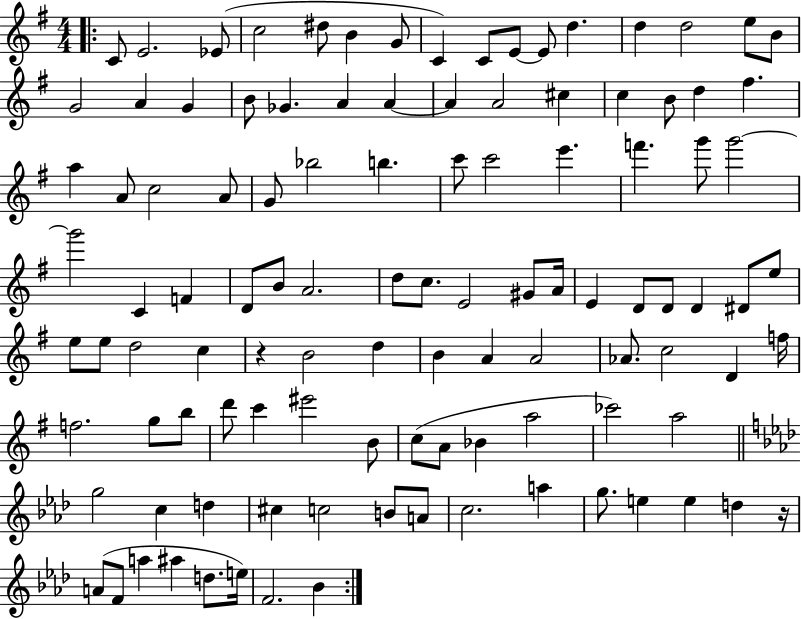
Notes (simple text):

C4/e E4/h. Eb4/e C5/h D#5/e B4/q G4/e C4/q C4/e E4/e E4/e D5/q. D5/q D5/h E5/e B4/e G4/h A4/q G4/q B4/e Gb4/q. A4/q A4/q A4/q A4/h C#5/q C5/q B4/e D5/q F#5/q. A5/q A4/e C5/h A4/e G4/e Bb5/h B5/q. C6/e C6/h E6/q. F6/q. G6/e G6/h G6/h C4/q F4/q D4/e B4/e A4/h. D5/e C5/e. E4/h G#4/e A4/s E4/q D4/e D4/e D4/q D#4/e E5/e E5/e E5/e D5/h C5/q R/q B4/h D5/q B4/q A4/q A4/h Ab4/e. C5/h D4/q F5/s F5/h. G5/e B5/e D6/e C6/q E#6/h B4/e C5/e A4/e Bb4/q A5/h Cb6/h A5/h G5/h C5/q D5/q C#5/q C5/h B4/e A4/e C5/h. A5/q G5/e. E5/q E5/q D5/q R/s A4/e F4/e A5/q A#5/q D5/e. E5/s F4/h. Bb4/q